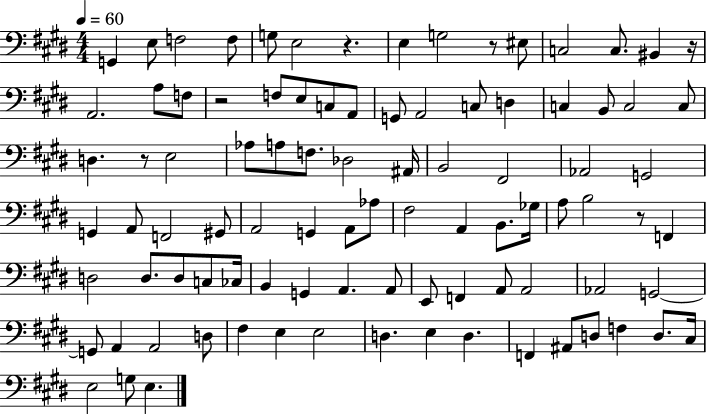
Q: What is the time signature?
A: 4/4